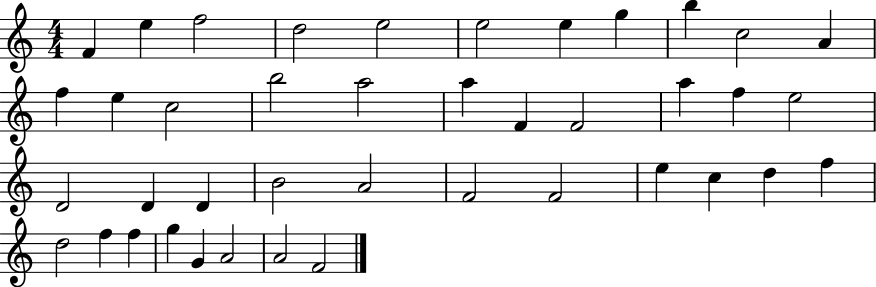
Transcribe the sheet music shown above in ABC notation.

X:1
T:
M:4/4
L:1/8
K:C
F2 e2 f4 | d4 e4 | e4 e2 g2 | b2 c4 A2 |
f2 e2 c4 | b4 a4 | a2 F2 F4 | a2 f2 e4 |
D4 D2 D2 | B4 A4 | F4 F4 | e2 c2 d2 f2 |
d4 f2 f2 | g2 G2 A4 | A4 F4 |]